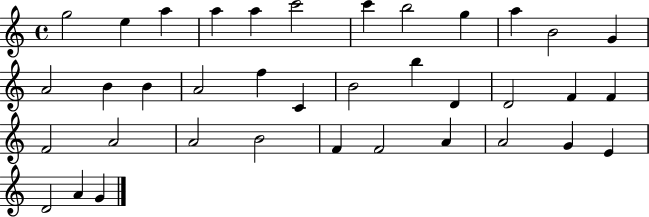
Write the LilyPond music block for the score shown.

{
  \clef treble
  \time 4/4
  \defaultTimeSignature
  \key c \major
  g''2 e''4 a''4 | a''4 a''4 c'''2 | c'''4 b''2 g''4 | a''4 b'2 g'4 | \break a'2 b'4 b'4 | a'2 f''4 c'4 | b'2 b''4 d'4 | d'2 f'4 f'4 | \break f'2 a'2 | a'2 b'2 | f'4 f'2 a'4 | a'2 g'4 e'4 | \break d'2 a'4 g'4 | \bar "|."
}